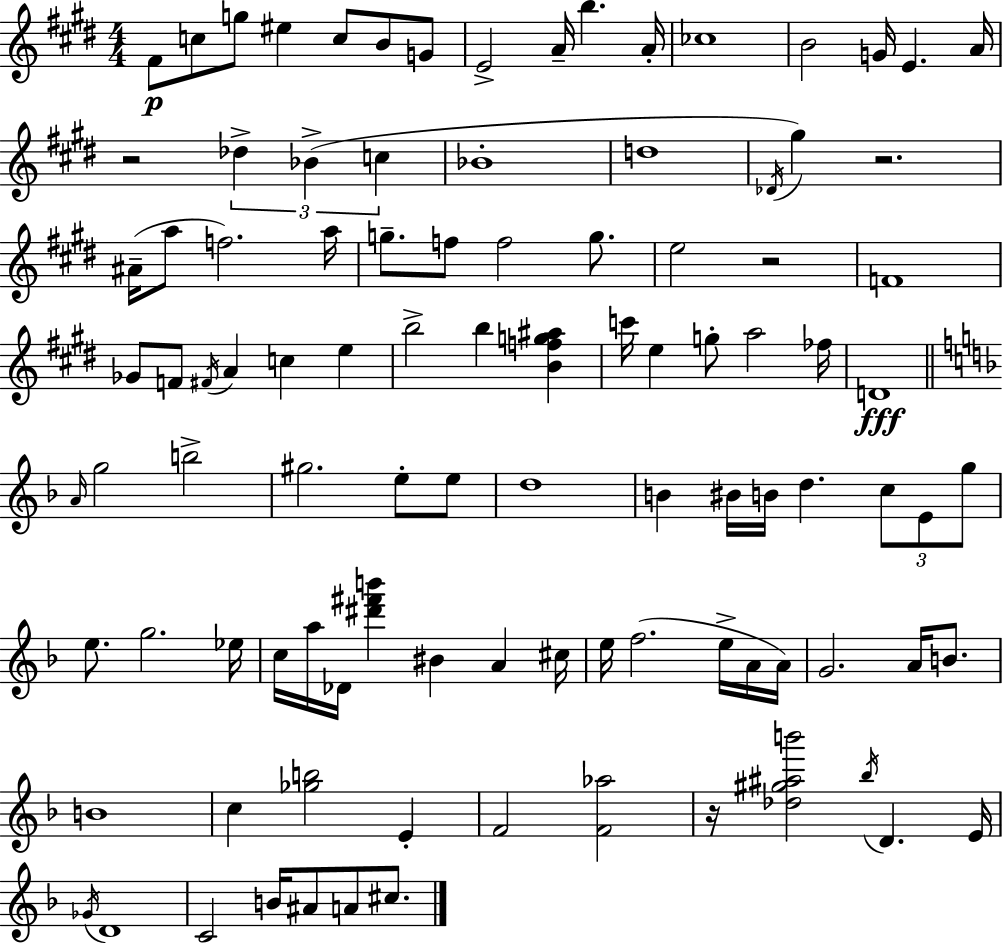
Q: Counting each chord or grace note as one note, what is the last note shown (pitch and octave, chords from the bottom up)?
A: C#5